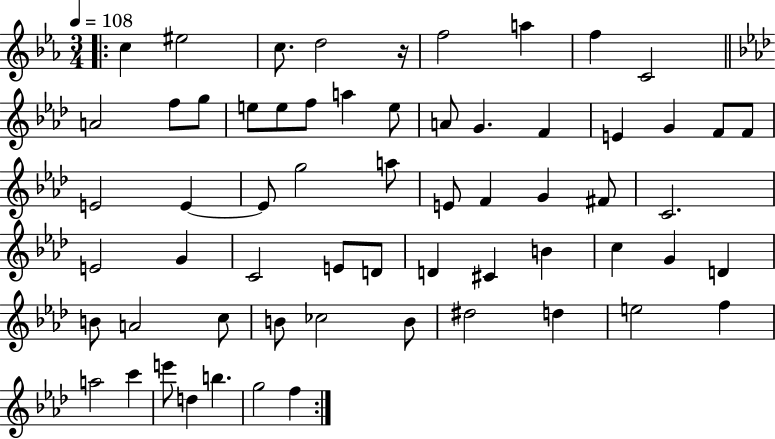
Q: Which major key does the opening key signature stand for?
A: Eb major